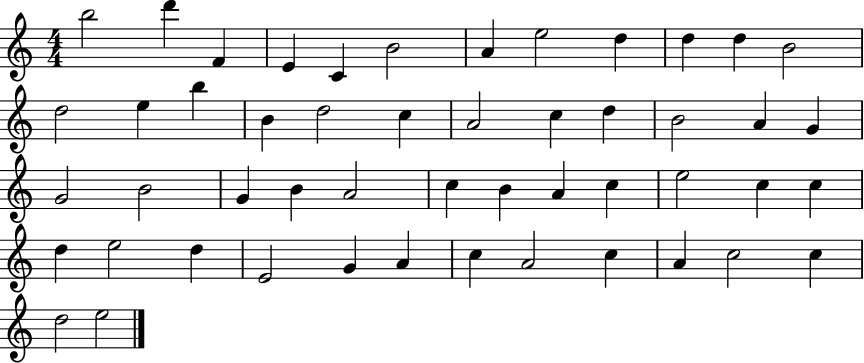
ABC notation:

X:1
T:
M:4/4
L:1/8
K:C
b4 d'2 F2 | E2 C2 B4 | A2 e4 d2 | d2 d2 B4 |
d4 e2 b2 | B2 d4 c2 | A4 c2 d2 | B4 A2 G2 |
G4 B4 | G2 B2 A4 | c2 B2 A2 c2 | e4 c2 c2 |
d2 e4 d2 | E4 G2 A2 | c2 A4 c2 | A2 c4 c2 |
d4 e4 |]